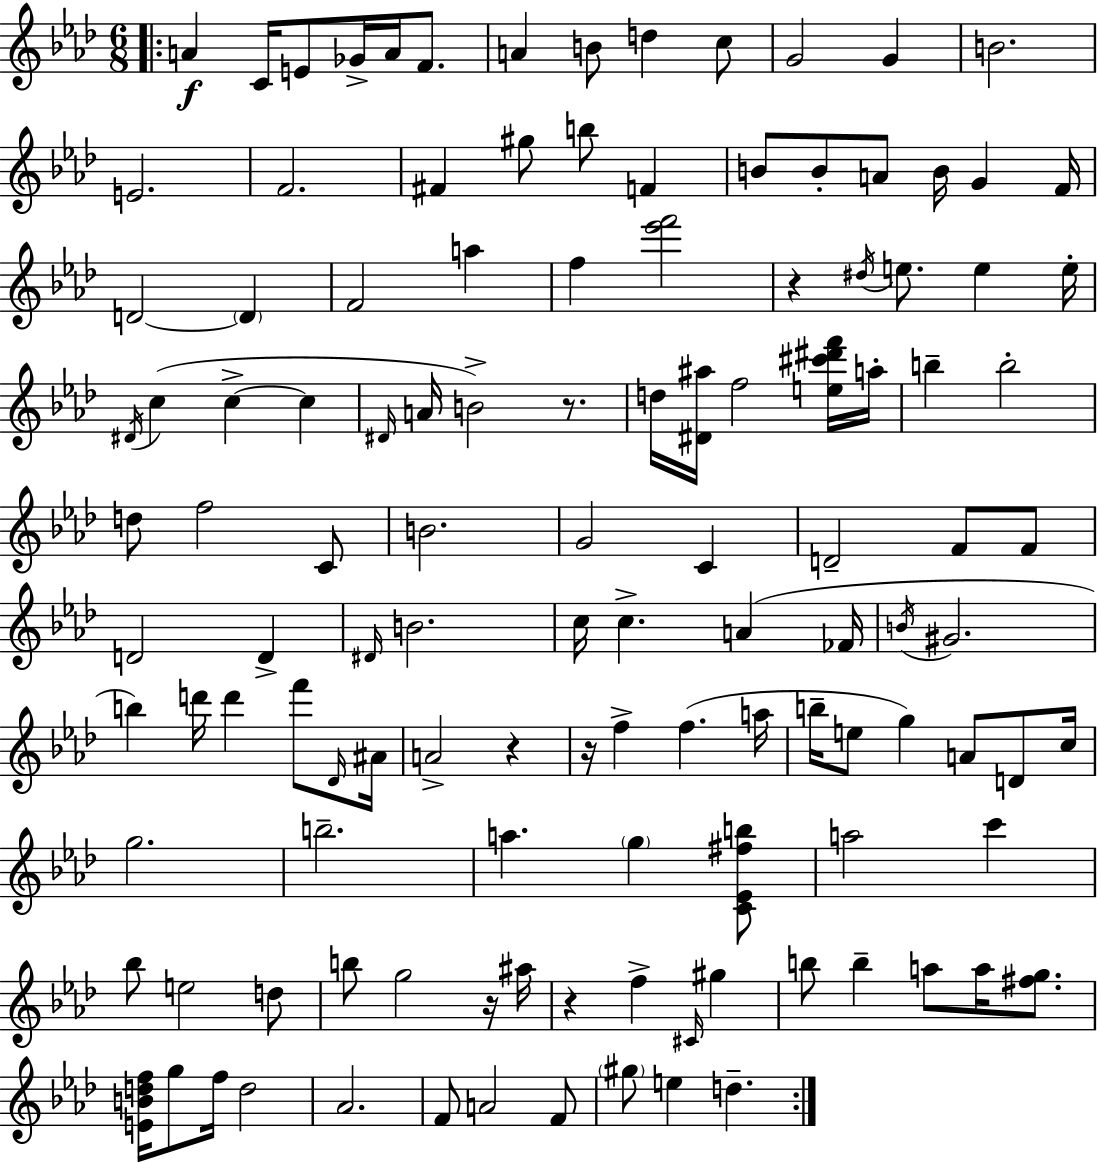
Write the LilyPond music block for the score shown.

{
  \clef treble
  \numericTimeSignature
  \time 6/8
  \key aes \major
  \repeat volta 2 { \bar ".|:" a'4\f c'16 e'8 ges'16-> a'16 f'8. | a'4 b'8 d''4 c''8 | g'2 g'4 | b'2. | \break e'2. | f'2. | fis'4 gis''8 b''8 f'4 | b'8 b'8-. a'8 b'16 g'4 f'16 | \break d'2~ \parenthesize d'4 | f'2 a''4 | f''4 <ees''' f'''>2 | r4 \acciaccatura { dis''16 } e''8. e''4 e''16-. | \break \acciaccatura { dis'16 } c''4( c''4->~ c''4 | \grace { dis'16 } a'16 b'2->) r8. | d''16 <dis' ais''>16 f''2 <e'' cis''' dis''' f'''>16 a''16-. | b''4-- b''2-. | \break d''8 f''2 c'8 | b'2. | g'2 c'4 | d'2-- f'8 f'8 | \break d'2 d'4-> | \grace { dis'16 } b'2. | c''16 c''4.-> a'4( fes'16 | \acciaccatura { b'16 } gis'2. | \break b''4) d'''16 d'''4 f'''8 \grace { des'16 } ais'16 | a'2-> r4 | r16 f''4-> f''4.( a''16 | b''16-- e''8 g''4) a'8 d'8 c''16 | \break g''2. | b''2.-- | a''4. \parenthesize g''4 <c' ees' fis'' b''>8 | a''2 c'''4 | \break bes''8 e''2 d''8 | b''8 g''2 r16 ais''16 | r4 f''4-> \grace { cis'16 } gis''4 | b''8 b''4-- a''8 a''16 <fis'' g''>8. | \break <e' b' d'' f''>16 g''8 f''16 d''2 | aes'2. | f'8 a'2 f'8 | \parenthesize gis''8 e''4 d''4.-- | \break }
}